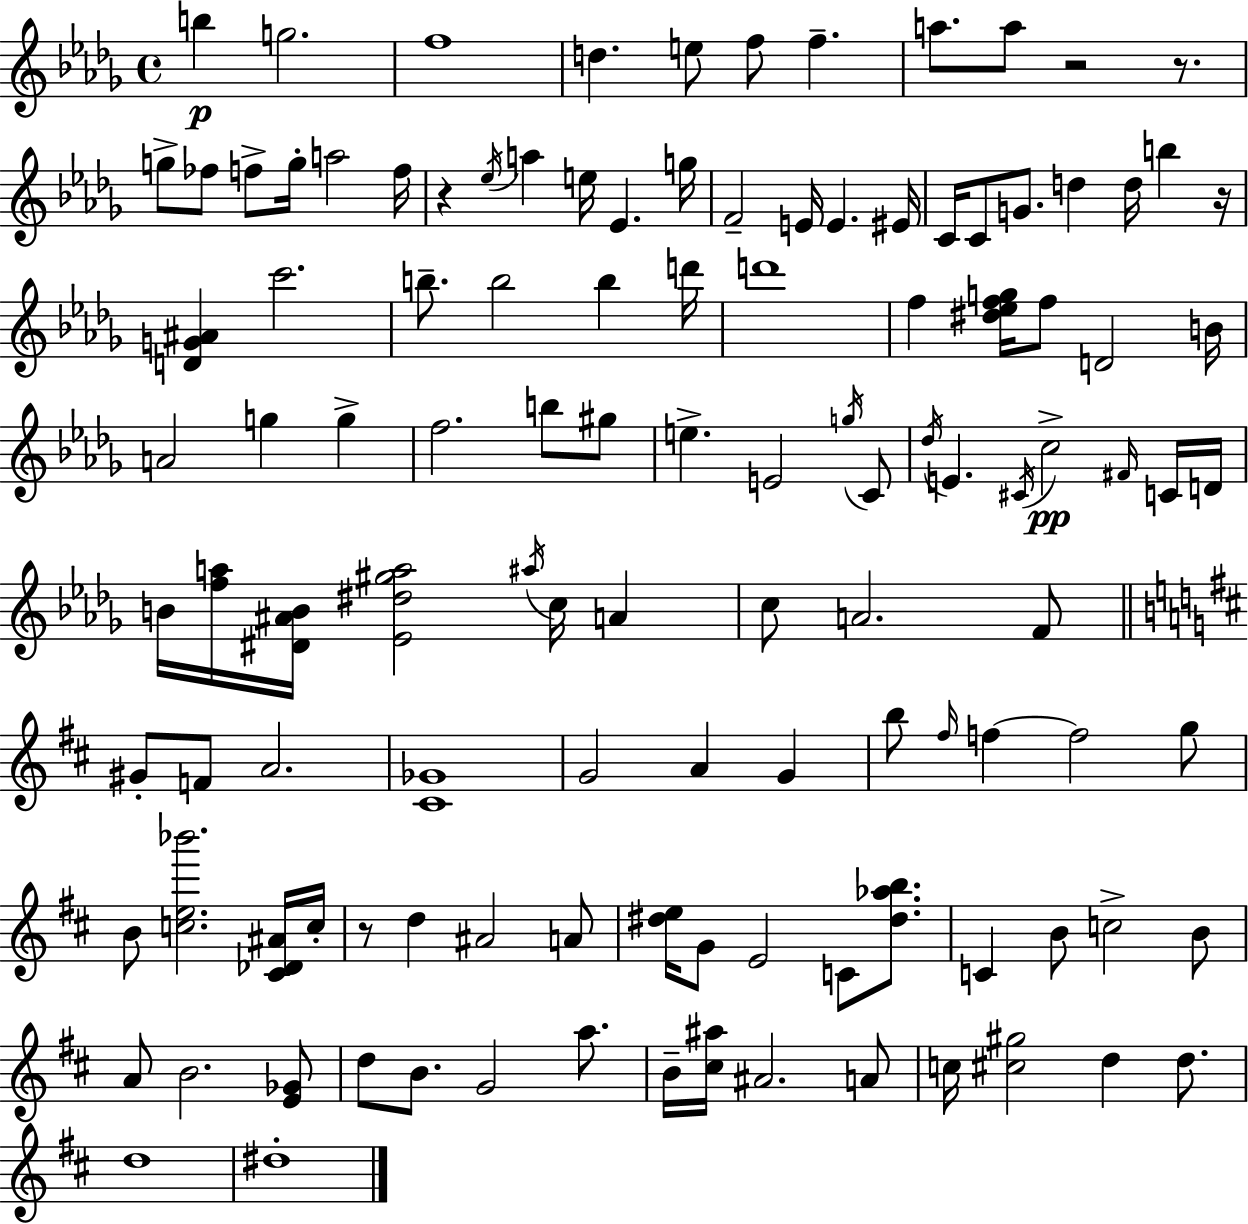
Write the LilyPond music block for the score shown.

{
  \clef treble
  \time 4/4
  \defaultTimeSignature
  \key bes \minor
  b''4\p g''2. | f''1 | d''4. e''8 f''8 f''4.-- | a''8. a''8 r2 r8. | \break g''8-> fes''8 f''8-> g''16-. a''2 f''16 | r4 \acciaccatura { ees''16 } a''4 e''16 ees'4. g''16 | f'2-- e'16 e'4. eis'16 | c'16 c'8 g'8. d''4 d''16 b''4 r16 | \break <d' g' ais'>4 c'''2. | b''8.-- b''2 b''4 d'''16 | d'''1 | f''4 <dis'' ees'' f'' g''>16 f''8 d'2 b'16 | \break a'2 g''4 g''4-> | f''2. b''8 gis''8 | e''4.-> e'2 \acciaccatura { g''16 } c'8 | \acciaccatura { des''16 } e'4. \acciaccatura { cis'16 } c''2->\pp \grace { fis'16 } c'16 d'16 | \break b'16 <f'' a''>16 <dis' ais' b'>16 <ees' dis'' gis'' a''>2 \acciaccatura { ais''16 } c''16 a'4 | c''8 a'2. f'8 | \bar "||" \break \key d \major gis'8-. f'8 a'2. | <cis' ges'>1 | g'2 a'4 g'4 | b''8 \grace { fis''16 } f''4~ f''2 g''8 | \break b'8 <c'' e'' bes'''>2. <cis' des' ais'>16 c''16-. | r8 d''4 ais'2 a'8 | <dis'' e''>16 g'8 e'2 c'8 <dis'' aes'' b''>8. | c'4 b'8 c''2-> b'8 | \break a'8 b'2. <e' ges'>8 | d''8 b'8. g'2 a''8. | b'16-- <cis'' ais''>16 ais'2. a'8 | c''16 <cis'' gis''>2 d''4 d''8. | \break d''1 | dis''1-. | \bar "|."
}